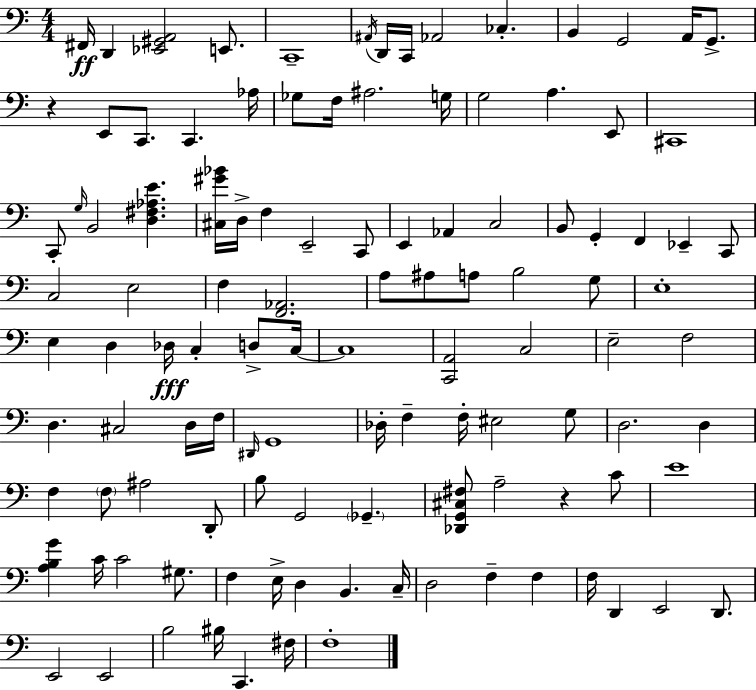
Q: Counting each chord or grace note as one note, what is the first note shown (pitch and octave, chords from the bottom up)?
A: F#2